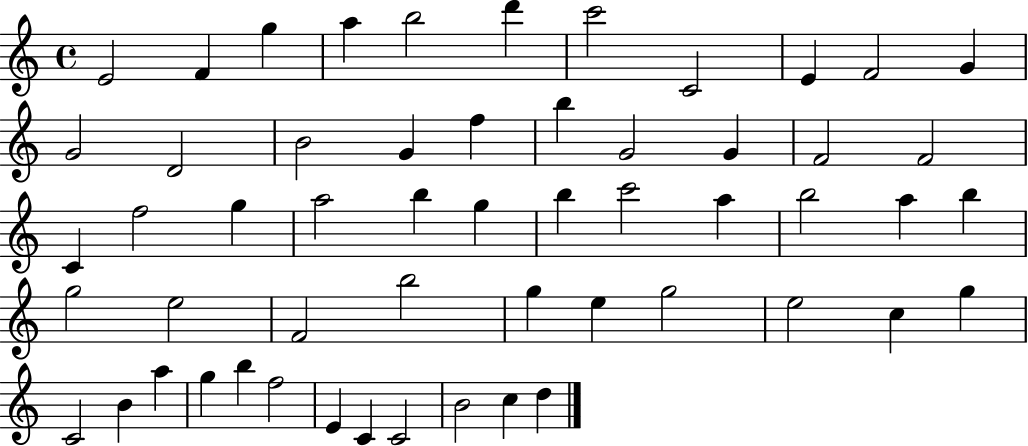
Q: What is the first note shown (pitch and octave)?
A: E4